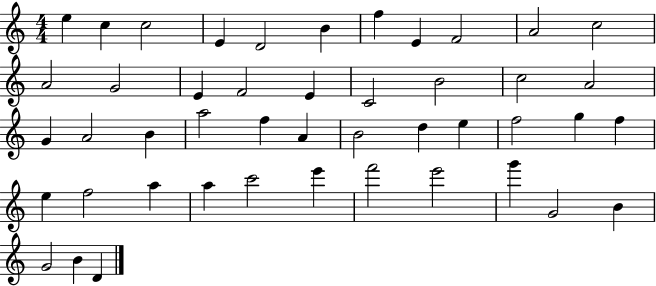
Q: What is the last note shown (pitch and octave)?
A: D4